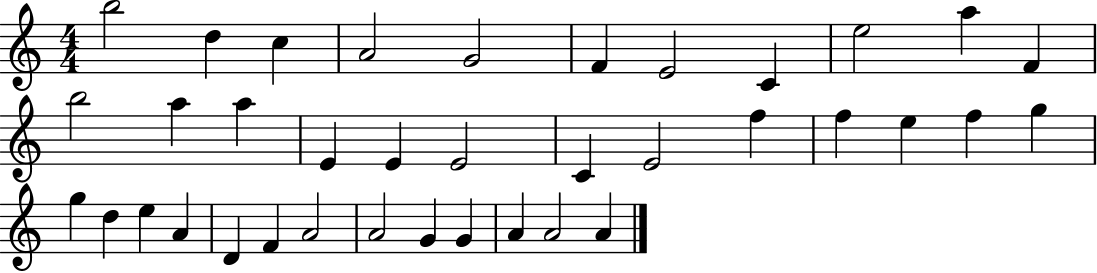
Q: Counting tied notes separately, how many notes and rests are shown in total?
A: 37